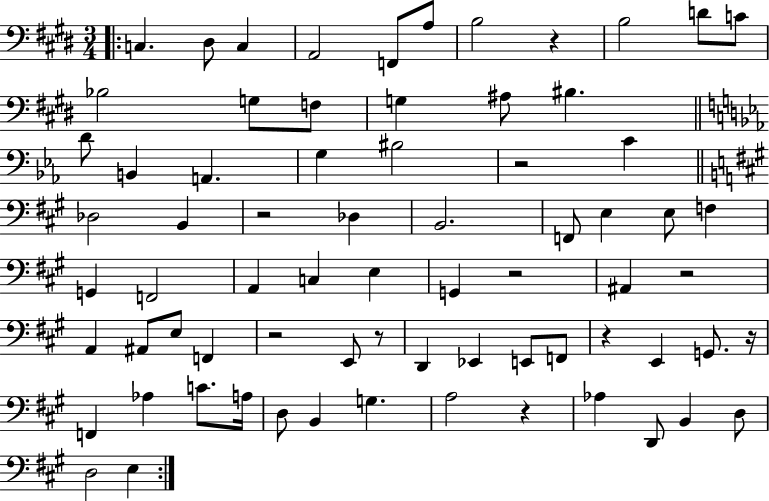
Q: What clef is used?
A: bass